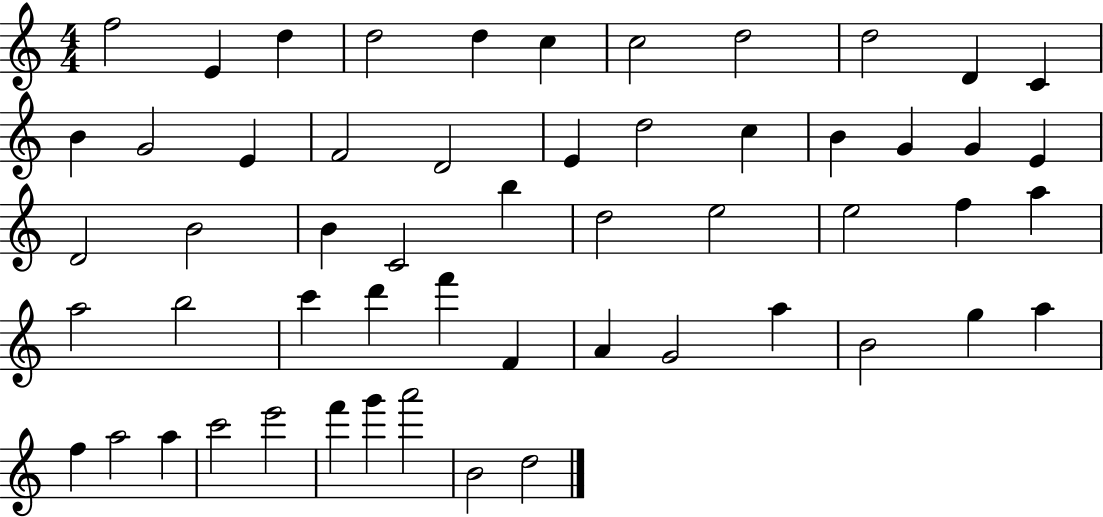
F5/h E4/q D5/q D5/h D5/q C5/q C5/h D5/h D5/h D4/q C4/q B4/q G4/h E4/q F4/h D4/h E4/q D5/h C5/q B4/q G4/q G4/q E4/q D4/h B4/h B4/q C4/h B5/q D5/h E5/h E5/h F5/q A5/q A5/h B5/h C6/q D6/q F6/q F4/q A4/q G4/h A5/q B4/h G5/q A5/q F5/q A5/h A5/q C6/h E6/h F6/q G6/q A6/h B4/h D5/h